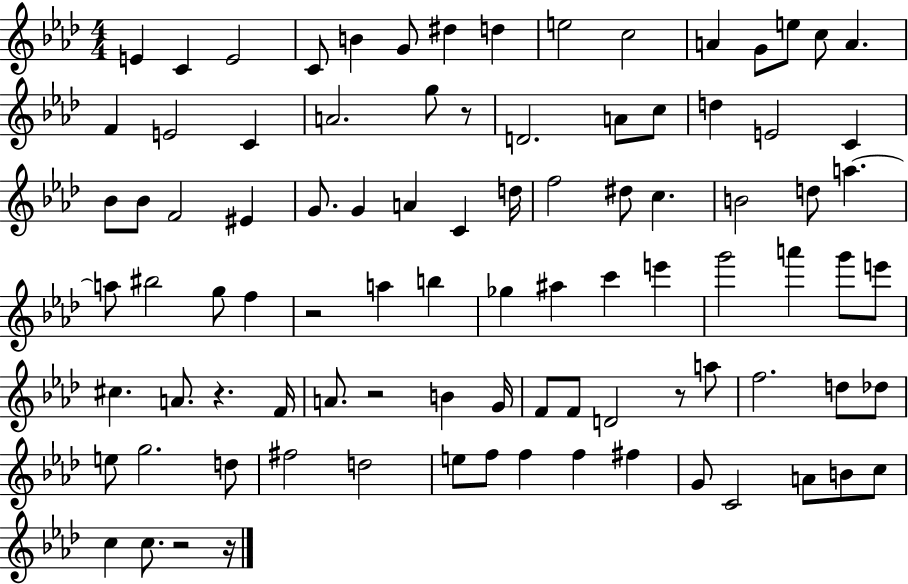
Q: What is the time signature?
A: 4/4